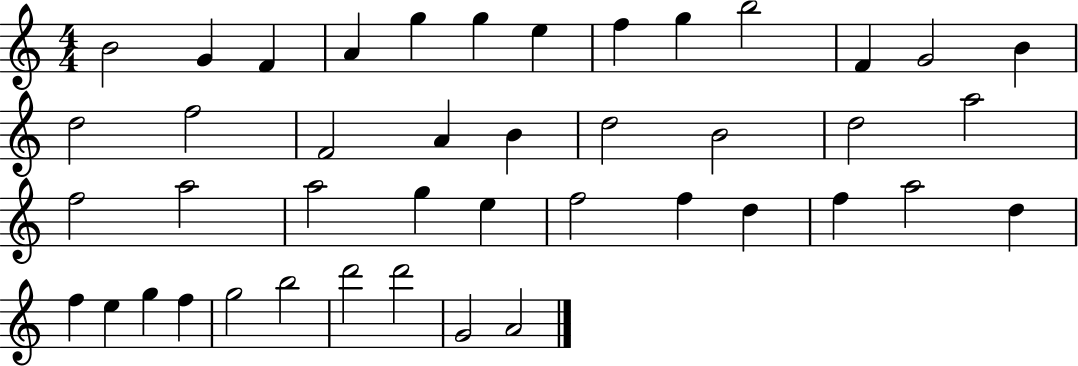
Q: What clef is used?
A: treble